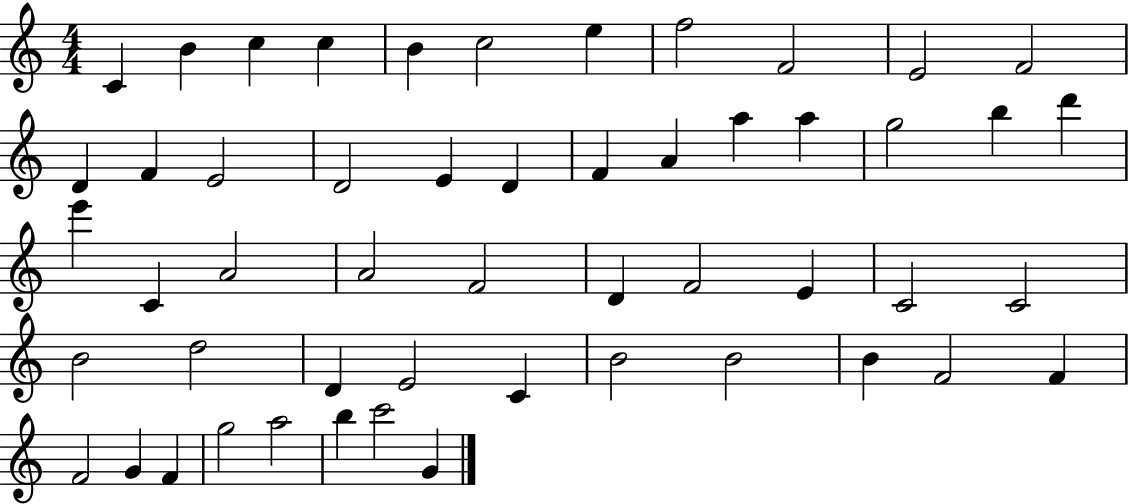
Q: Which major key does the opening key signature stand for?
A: C major